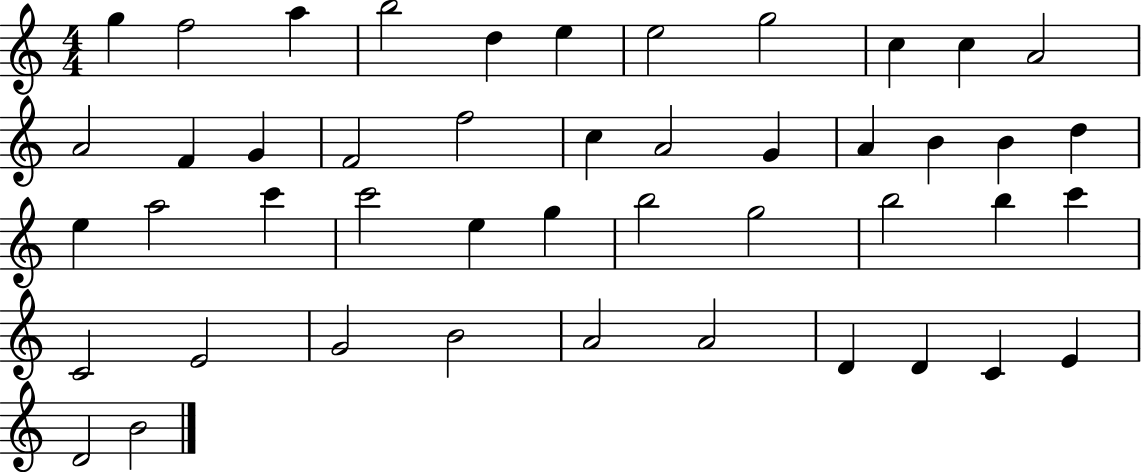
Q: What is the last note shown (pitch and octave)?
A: B4